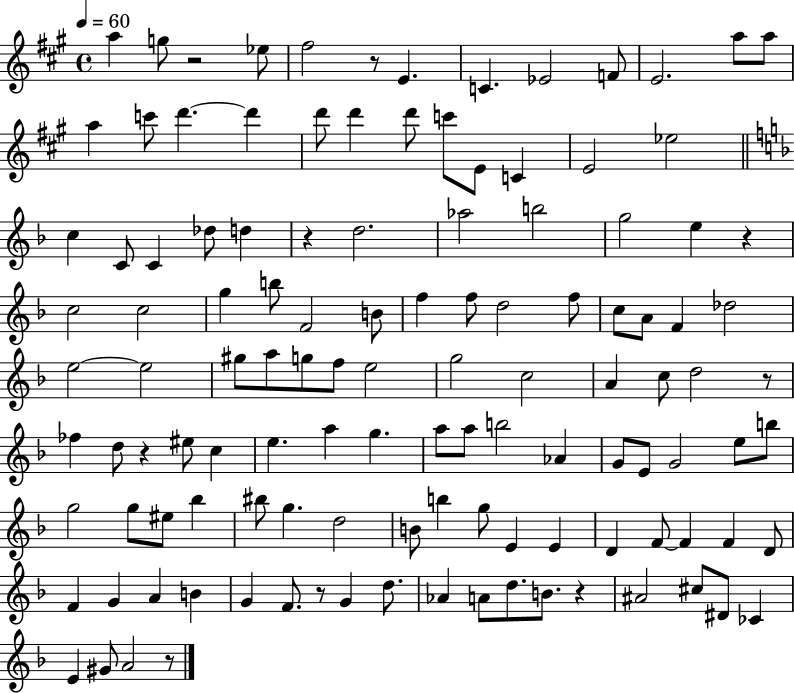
{
  \clef treble
  \time 4/4
  \defaultTimeSignature
  \key a \major
  \tempo 4 = 60
  a''4 g''8 r2 ees''8 | fis''2 r8 e'4. | c'4. ees'2 f'8 | e'2. a''8 a''8 | \break a''4 c'''8 d'''4.~ d'''4 | d'''8 d'''4 d'''8 c'''8 e'8 c'4 | e'2 ees''2 | \bar "||" \break \key d \minor c''4 c'8 c'4 des''8 d''4 | r4 d''2. | aes''2 b''2 | g''2 e''4 r4 | \break c''2 c''2 | g''4 b''8 f'2 b'8 | f''4 f''8 d''2 f''8 | c''8 a'8 f'4 des''2 | \break e''2~ e''2 | gis''8 a''8 g''8 f''8 e''2 | g''2 c''2 | a'4 c''8 d''2 r8 | \break fes''4 d''8 r4 eis''8 c''4 | e''4. a''4 g''4. | a''8 a''8 b''2 aes'4 | g'8 e'8 g'2 e''8 b''8 | \break g''2 g''8 eis''8 bes''4 | bis''8 g''4. d''2 | b'8 b''4 g''8 e'4 e'4 | d'4 f'8~ f'4 f'4 d'8 | \break f'4 g'4 a'4 b'4 | g'4 f'8. r8 g'4 d''8. | aes'4 a'8 d''8. b'8. r4 | ais'2 cis''8 dis'8 ces'4 | \break e'4 gis'8 a'2 r8 | \bar "|."
}